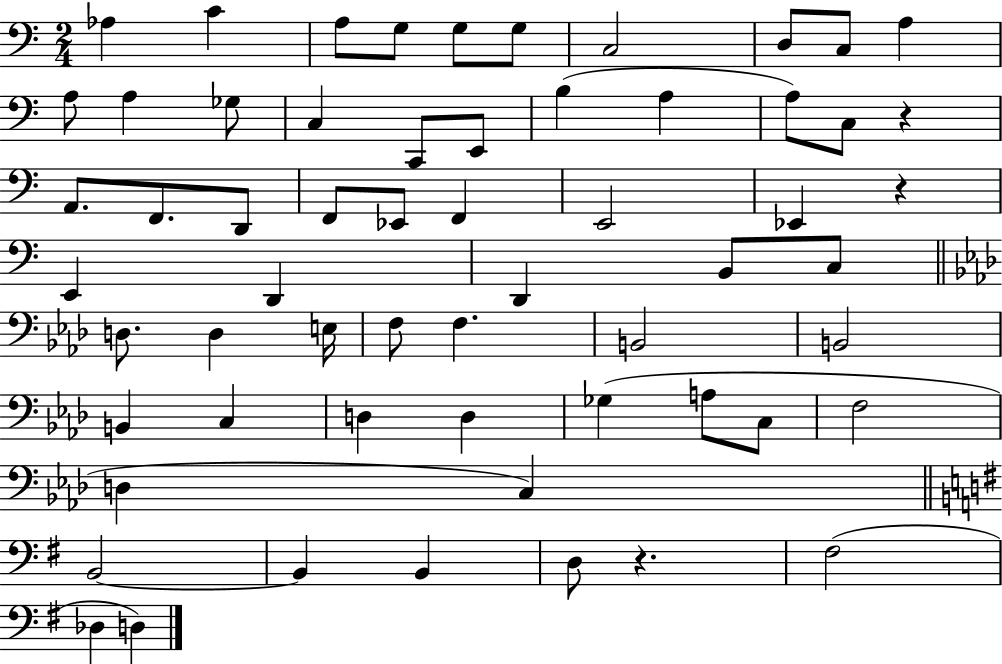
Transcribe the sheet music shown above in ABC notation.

X:1
T:
M:2/4
L:1/8
K:C clef=bass
_A,2 C2 | A, G, G, G, | C,4 | D, C, A,2 |
A, A,2 _G, | C,2 C,, E,, | (B,2 A,2 | A,) C, z2 |
A,,3/2 F,,3/2 D,, | F,, _E,, F,,2 | E,,4 | _E,,2 z2 |
E,,2 D,,2 | D,,2 B,, C, ||
K:Ab clef=bass
=D,3/2 =D,2 =E,/2 | F, F,3 | =B,,4 | =B,,4 |
=B,,2 C,2 | =D,2 =D,2 | (_G,2 =A, C, | F,4 |
=D,2 C,2) ||
K:G clef=bass
B,,4- | B,,2 B,,2 | D, z3 | (F,4 |
_D,2 =D,2) |]